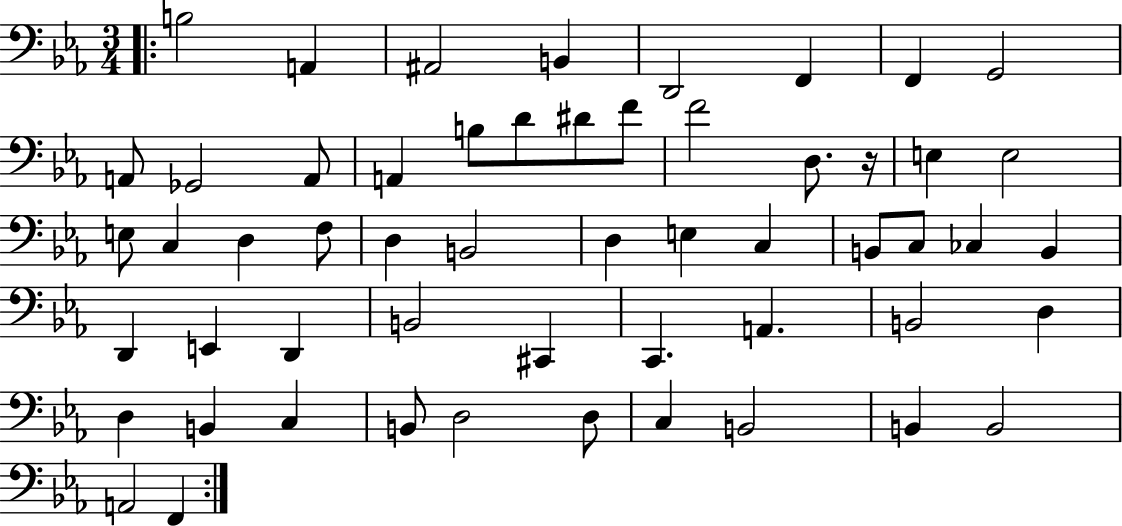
{
  \clef bass
  \numericTimeSignature
  \time 3/4
  \key ees \major
  \repeat volta 2 { \bar ".|:" b2 a,4 | ais,2 b,4 | d,2 f,4 | f,4 g,2 | \break a,8 ges,2 a,8 | a,4 b8 d'8 dis'8 f'8 | f'2 d8. r16 | e4 e2 | \break e8 c4 d4 f8 | d4 b,2 | d4 e4 c4 | b,8 c8 ces4 b,4 | \break d,4 e,4 d,4 | b,2 cis,4 | c,4. a,4. | b,2 d4 | \break d4 b,4 c4 | b,8 d2 d8 | c4 b,2 | b,4 b,2 | \break a,2 f,4 | }
}